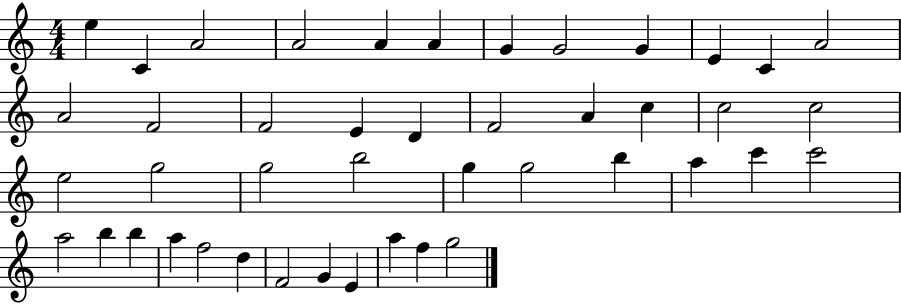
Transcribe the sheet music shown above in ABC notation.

X:1
T:
M:4/4
L:1/8
K:C
e2 C2 A4 | A4 A2 A2 | G2 G4 G2 | E2 C2 A4 |
A4 F4 | F4 E2 D2 | F4 A2 c2 | c4 c4 |
e4 g4 | g4 b4 | g2 g4 b2 | a2 c'2 c'4 |
a4 b2 b2 | a2 f4 d2 | F4 G2 E2 | a2 f2 g4 |]